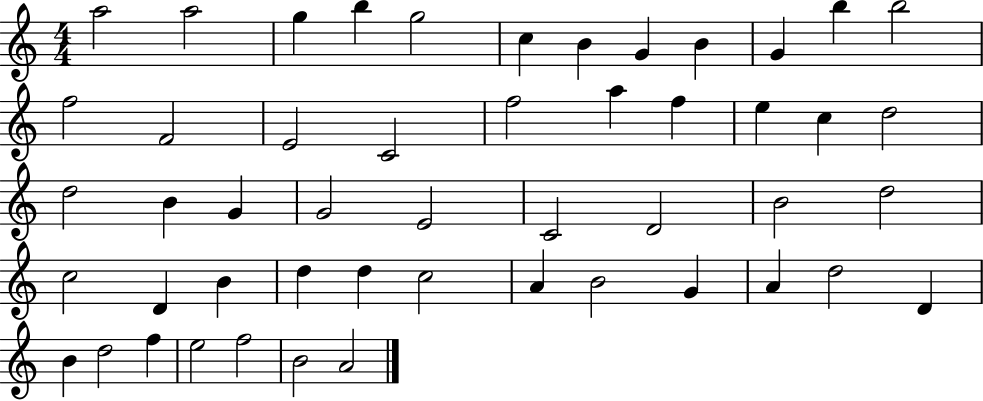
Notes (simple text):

A5/h A5/h G5/q B5/q G5/h C5/q B4/q G4/q B4/q G4/q B5/q B5/h F5/h F4/h E4/h C4/h F5/h A5/q F5/q E5/q C5/q D5/h D5/h B4/q G4/q G4/h E4/h C4/h D4/h B4/h D5/h C5/h D4/q B4/q D5/q D5/q C5/h A4/q B4/h G4/q A4/q D5/h D4/q B4/q D5/h F5/q E5/h F5/h B4/h A4/h